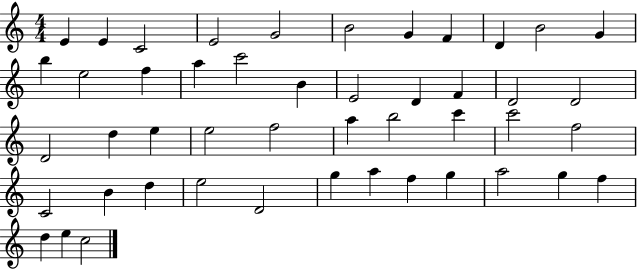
{
  \clef treble
  \numericTimeSignature
  \time 4/4
  \key c \major
  e'4 e'4 c'2 | e'2 g'2 | b'2 g'4 f'4 | d'4 b'2 g'4 | \break b''4 e''2 f''4 | a''4 c'''2 b'4 | e'2 d'4 f'4 | d'2 d'2 | \break d'2 d''4 e''4 | e''2 f''2 | a''4 b''2 c'''4 | c'''2 f''2 | \break c'2 b'4 d''4 | e''2 d'2 | g''4 a''4 f''4 g''4 | a''2 g''4 f''4 | \break d''4 e''4 c''2 | \bar "|."
}